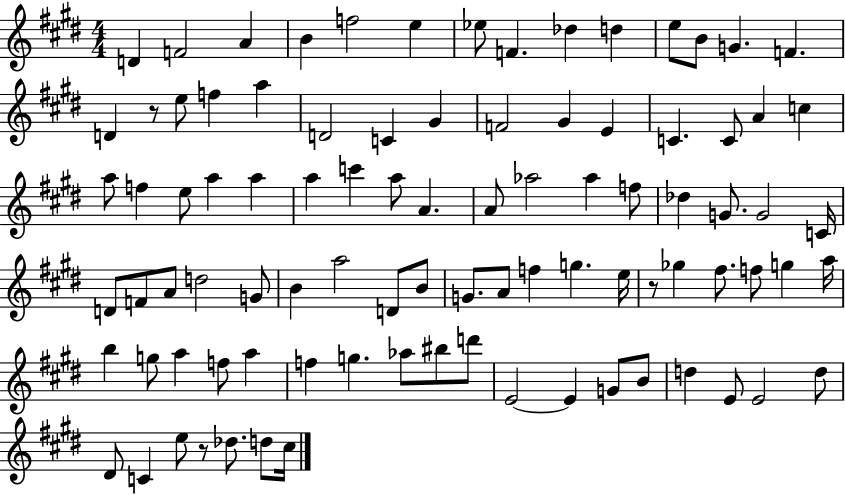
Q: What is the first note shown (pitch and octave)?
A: D4